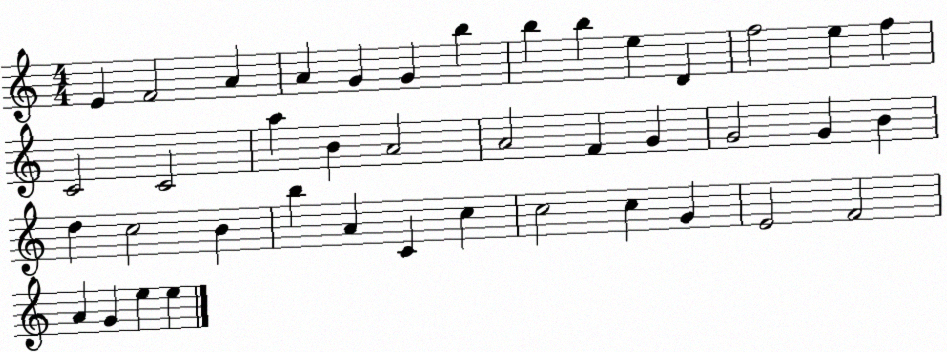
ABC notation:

X:1
T:
M:4/4
L:1/8
K:C
E2 F4 A2 | A2 G2 G2 b2 | b2 b2 e2 D2 | f4 e2 f2 |
C4 C4 | a2 B2 A4 | A4 F2 G2 | G4 G2 B2 |
d2 c4 B2 | b2 A2 C2 c2 | c4 c2 G2 | E4 F4 |
A2 G2 e2 e2 |]